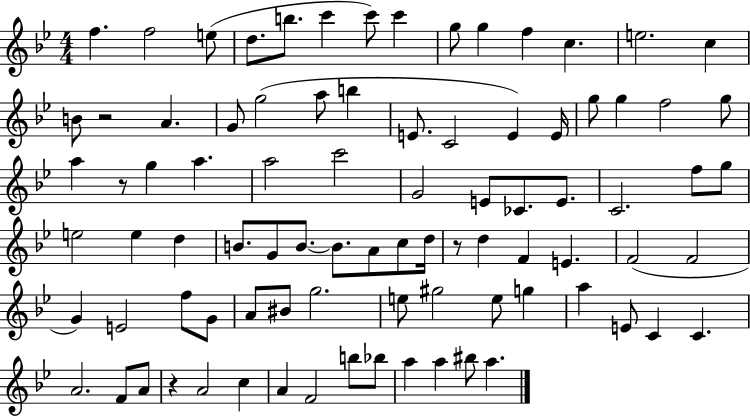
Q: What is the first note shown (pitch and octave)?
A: F5